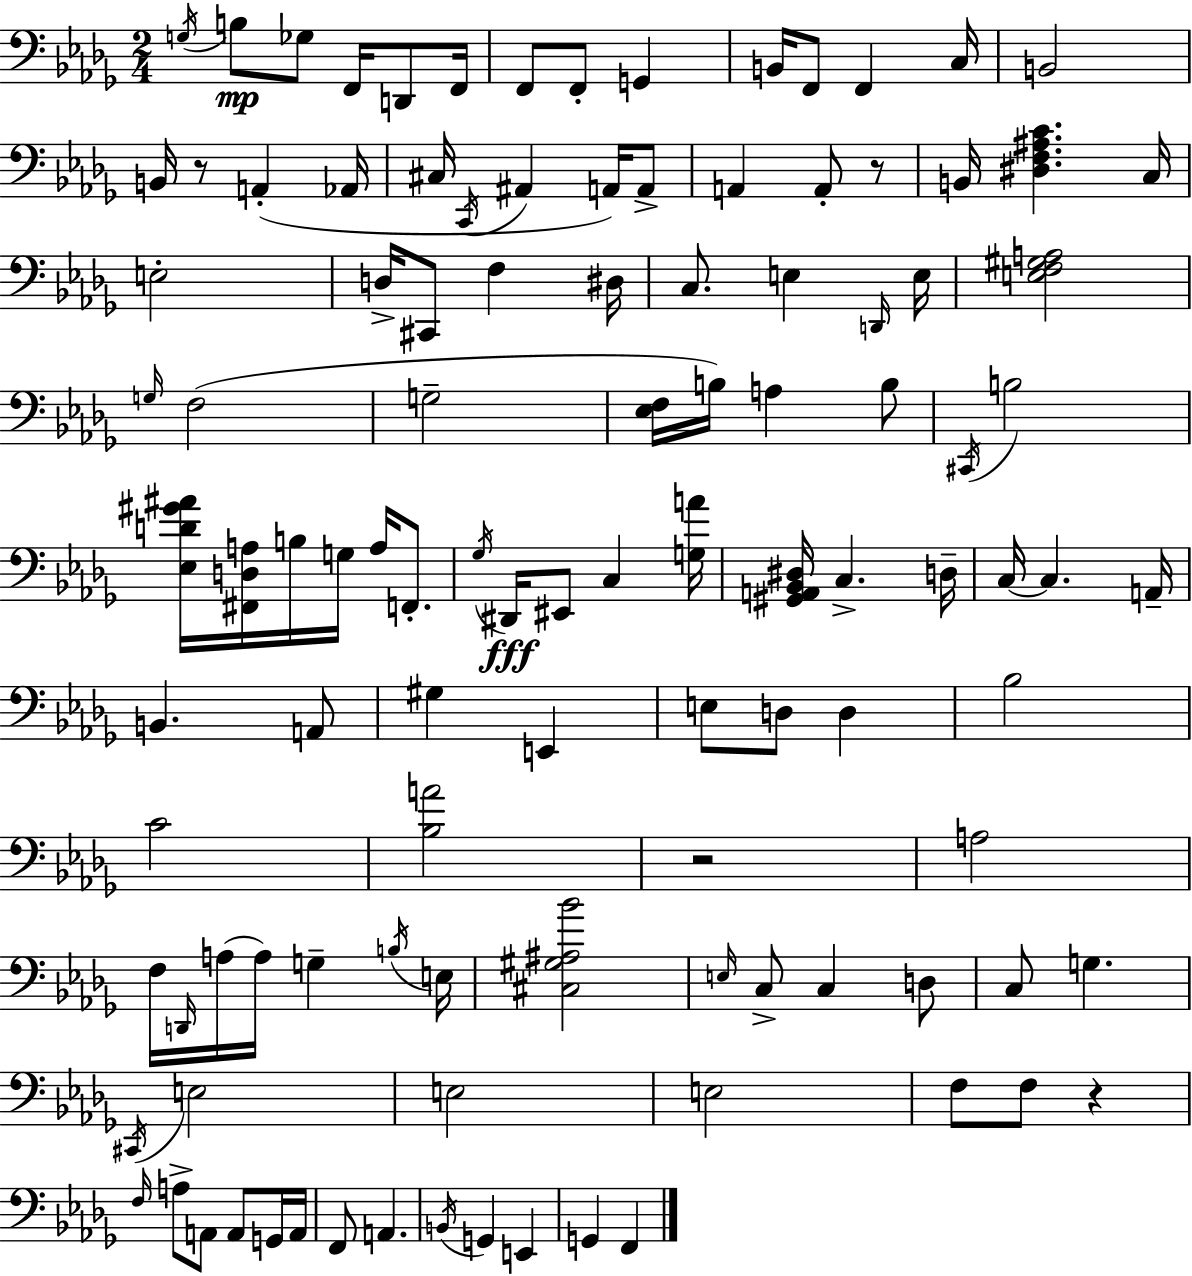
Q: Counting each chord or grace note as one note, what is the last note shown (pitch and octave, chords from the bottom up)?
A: F2